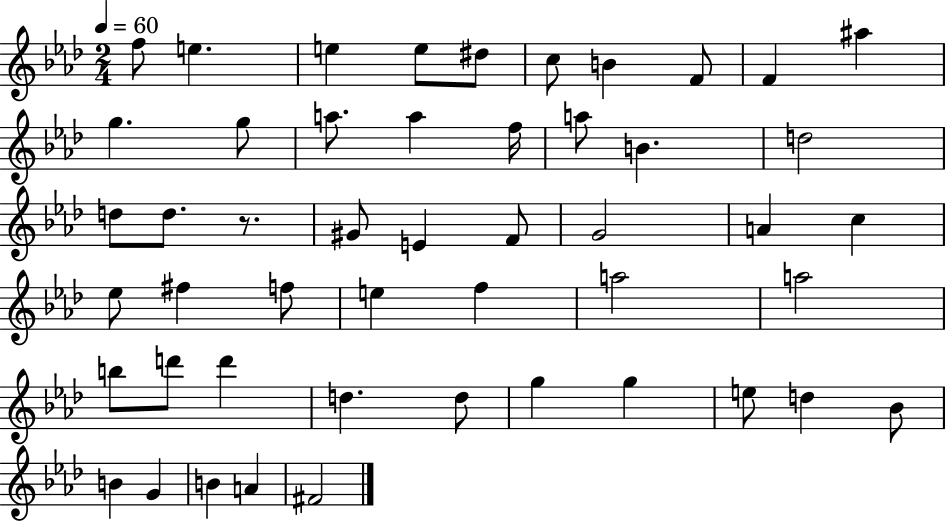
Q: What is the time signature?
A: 2/4